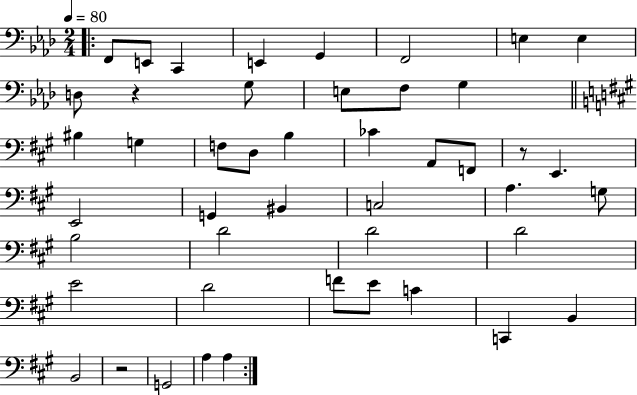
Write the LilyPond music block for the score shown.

{
  \clef bass
  \numericTimeSignature
  \time 2/4
  \key aes \major
  \tempo 4 = 80
  \repeat volta 2 { \bar ".|:" f,8 e,8 c,4 | e,4 g,4 | f,2 | e4 e4 | \break d8 r4 g8 | e8 f8 g4 | \bar "||" \break \key a \major bis4 g4 | f8 d8 b4 | ces'4 a,8 f,8 | r8 e,4. | \break e,2 | g,4 bis,4 | c2 | a4. g8 | \break b2 | d'2 | d'2 | d'2 | \break e'2 | d'2 | f'8 e'8 c'4 | c,4 b,4 | \break b,2 | r2 | g,2 | a4 a4 | \break }
}